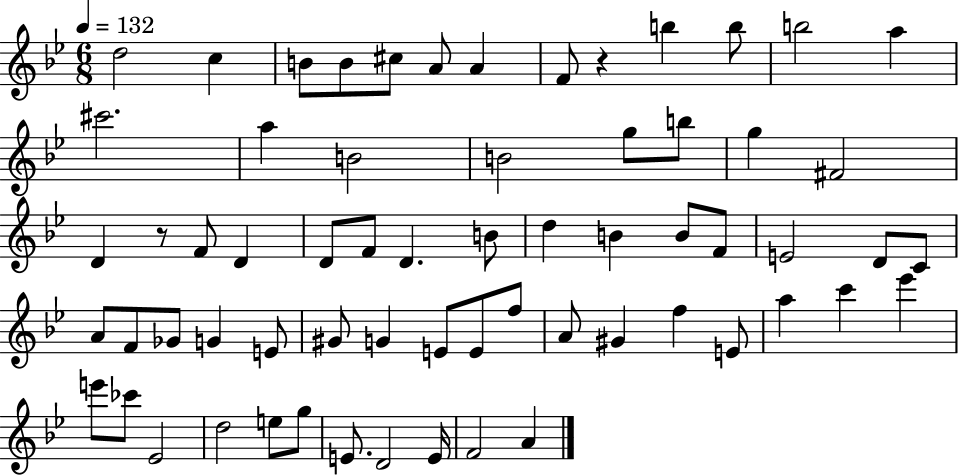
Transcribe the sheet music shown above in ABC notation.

X:1
T:
M:6/8
L:1/8
Q:1/4=132
K:Bb
d4 c2 | =B =B ^c A A2 | F z2 =b2 =b | =b4 a2 |
^c'6 | a2 =B4 | =B4 g =b | g2 ^F4 |
D2 z F D2 | D F D3 =B | d2 =B2 =B F | =E4 D C |
A F _G =G2 =E | ^G =G2 =E =E f | A ^G2 f2 =E | a2 c'2 e'2 |
=e' _c' _E4 | d4 =e g | =E3/2 D4 =E/2 | F4 A2 |]